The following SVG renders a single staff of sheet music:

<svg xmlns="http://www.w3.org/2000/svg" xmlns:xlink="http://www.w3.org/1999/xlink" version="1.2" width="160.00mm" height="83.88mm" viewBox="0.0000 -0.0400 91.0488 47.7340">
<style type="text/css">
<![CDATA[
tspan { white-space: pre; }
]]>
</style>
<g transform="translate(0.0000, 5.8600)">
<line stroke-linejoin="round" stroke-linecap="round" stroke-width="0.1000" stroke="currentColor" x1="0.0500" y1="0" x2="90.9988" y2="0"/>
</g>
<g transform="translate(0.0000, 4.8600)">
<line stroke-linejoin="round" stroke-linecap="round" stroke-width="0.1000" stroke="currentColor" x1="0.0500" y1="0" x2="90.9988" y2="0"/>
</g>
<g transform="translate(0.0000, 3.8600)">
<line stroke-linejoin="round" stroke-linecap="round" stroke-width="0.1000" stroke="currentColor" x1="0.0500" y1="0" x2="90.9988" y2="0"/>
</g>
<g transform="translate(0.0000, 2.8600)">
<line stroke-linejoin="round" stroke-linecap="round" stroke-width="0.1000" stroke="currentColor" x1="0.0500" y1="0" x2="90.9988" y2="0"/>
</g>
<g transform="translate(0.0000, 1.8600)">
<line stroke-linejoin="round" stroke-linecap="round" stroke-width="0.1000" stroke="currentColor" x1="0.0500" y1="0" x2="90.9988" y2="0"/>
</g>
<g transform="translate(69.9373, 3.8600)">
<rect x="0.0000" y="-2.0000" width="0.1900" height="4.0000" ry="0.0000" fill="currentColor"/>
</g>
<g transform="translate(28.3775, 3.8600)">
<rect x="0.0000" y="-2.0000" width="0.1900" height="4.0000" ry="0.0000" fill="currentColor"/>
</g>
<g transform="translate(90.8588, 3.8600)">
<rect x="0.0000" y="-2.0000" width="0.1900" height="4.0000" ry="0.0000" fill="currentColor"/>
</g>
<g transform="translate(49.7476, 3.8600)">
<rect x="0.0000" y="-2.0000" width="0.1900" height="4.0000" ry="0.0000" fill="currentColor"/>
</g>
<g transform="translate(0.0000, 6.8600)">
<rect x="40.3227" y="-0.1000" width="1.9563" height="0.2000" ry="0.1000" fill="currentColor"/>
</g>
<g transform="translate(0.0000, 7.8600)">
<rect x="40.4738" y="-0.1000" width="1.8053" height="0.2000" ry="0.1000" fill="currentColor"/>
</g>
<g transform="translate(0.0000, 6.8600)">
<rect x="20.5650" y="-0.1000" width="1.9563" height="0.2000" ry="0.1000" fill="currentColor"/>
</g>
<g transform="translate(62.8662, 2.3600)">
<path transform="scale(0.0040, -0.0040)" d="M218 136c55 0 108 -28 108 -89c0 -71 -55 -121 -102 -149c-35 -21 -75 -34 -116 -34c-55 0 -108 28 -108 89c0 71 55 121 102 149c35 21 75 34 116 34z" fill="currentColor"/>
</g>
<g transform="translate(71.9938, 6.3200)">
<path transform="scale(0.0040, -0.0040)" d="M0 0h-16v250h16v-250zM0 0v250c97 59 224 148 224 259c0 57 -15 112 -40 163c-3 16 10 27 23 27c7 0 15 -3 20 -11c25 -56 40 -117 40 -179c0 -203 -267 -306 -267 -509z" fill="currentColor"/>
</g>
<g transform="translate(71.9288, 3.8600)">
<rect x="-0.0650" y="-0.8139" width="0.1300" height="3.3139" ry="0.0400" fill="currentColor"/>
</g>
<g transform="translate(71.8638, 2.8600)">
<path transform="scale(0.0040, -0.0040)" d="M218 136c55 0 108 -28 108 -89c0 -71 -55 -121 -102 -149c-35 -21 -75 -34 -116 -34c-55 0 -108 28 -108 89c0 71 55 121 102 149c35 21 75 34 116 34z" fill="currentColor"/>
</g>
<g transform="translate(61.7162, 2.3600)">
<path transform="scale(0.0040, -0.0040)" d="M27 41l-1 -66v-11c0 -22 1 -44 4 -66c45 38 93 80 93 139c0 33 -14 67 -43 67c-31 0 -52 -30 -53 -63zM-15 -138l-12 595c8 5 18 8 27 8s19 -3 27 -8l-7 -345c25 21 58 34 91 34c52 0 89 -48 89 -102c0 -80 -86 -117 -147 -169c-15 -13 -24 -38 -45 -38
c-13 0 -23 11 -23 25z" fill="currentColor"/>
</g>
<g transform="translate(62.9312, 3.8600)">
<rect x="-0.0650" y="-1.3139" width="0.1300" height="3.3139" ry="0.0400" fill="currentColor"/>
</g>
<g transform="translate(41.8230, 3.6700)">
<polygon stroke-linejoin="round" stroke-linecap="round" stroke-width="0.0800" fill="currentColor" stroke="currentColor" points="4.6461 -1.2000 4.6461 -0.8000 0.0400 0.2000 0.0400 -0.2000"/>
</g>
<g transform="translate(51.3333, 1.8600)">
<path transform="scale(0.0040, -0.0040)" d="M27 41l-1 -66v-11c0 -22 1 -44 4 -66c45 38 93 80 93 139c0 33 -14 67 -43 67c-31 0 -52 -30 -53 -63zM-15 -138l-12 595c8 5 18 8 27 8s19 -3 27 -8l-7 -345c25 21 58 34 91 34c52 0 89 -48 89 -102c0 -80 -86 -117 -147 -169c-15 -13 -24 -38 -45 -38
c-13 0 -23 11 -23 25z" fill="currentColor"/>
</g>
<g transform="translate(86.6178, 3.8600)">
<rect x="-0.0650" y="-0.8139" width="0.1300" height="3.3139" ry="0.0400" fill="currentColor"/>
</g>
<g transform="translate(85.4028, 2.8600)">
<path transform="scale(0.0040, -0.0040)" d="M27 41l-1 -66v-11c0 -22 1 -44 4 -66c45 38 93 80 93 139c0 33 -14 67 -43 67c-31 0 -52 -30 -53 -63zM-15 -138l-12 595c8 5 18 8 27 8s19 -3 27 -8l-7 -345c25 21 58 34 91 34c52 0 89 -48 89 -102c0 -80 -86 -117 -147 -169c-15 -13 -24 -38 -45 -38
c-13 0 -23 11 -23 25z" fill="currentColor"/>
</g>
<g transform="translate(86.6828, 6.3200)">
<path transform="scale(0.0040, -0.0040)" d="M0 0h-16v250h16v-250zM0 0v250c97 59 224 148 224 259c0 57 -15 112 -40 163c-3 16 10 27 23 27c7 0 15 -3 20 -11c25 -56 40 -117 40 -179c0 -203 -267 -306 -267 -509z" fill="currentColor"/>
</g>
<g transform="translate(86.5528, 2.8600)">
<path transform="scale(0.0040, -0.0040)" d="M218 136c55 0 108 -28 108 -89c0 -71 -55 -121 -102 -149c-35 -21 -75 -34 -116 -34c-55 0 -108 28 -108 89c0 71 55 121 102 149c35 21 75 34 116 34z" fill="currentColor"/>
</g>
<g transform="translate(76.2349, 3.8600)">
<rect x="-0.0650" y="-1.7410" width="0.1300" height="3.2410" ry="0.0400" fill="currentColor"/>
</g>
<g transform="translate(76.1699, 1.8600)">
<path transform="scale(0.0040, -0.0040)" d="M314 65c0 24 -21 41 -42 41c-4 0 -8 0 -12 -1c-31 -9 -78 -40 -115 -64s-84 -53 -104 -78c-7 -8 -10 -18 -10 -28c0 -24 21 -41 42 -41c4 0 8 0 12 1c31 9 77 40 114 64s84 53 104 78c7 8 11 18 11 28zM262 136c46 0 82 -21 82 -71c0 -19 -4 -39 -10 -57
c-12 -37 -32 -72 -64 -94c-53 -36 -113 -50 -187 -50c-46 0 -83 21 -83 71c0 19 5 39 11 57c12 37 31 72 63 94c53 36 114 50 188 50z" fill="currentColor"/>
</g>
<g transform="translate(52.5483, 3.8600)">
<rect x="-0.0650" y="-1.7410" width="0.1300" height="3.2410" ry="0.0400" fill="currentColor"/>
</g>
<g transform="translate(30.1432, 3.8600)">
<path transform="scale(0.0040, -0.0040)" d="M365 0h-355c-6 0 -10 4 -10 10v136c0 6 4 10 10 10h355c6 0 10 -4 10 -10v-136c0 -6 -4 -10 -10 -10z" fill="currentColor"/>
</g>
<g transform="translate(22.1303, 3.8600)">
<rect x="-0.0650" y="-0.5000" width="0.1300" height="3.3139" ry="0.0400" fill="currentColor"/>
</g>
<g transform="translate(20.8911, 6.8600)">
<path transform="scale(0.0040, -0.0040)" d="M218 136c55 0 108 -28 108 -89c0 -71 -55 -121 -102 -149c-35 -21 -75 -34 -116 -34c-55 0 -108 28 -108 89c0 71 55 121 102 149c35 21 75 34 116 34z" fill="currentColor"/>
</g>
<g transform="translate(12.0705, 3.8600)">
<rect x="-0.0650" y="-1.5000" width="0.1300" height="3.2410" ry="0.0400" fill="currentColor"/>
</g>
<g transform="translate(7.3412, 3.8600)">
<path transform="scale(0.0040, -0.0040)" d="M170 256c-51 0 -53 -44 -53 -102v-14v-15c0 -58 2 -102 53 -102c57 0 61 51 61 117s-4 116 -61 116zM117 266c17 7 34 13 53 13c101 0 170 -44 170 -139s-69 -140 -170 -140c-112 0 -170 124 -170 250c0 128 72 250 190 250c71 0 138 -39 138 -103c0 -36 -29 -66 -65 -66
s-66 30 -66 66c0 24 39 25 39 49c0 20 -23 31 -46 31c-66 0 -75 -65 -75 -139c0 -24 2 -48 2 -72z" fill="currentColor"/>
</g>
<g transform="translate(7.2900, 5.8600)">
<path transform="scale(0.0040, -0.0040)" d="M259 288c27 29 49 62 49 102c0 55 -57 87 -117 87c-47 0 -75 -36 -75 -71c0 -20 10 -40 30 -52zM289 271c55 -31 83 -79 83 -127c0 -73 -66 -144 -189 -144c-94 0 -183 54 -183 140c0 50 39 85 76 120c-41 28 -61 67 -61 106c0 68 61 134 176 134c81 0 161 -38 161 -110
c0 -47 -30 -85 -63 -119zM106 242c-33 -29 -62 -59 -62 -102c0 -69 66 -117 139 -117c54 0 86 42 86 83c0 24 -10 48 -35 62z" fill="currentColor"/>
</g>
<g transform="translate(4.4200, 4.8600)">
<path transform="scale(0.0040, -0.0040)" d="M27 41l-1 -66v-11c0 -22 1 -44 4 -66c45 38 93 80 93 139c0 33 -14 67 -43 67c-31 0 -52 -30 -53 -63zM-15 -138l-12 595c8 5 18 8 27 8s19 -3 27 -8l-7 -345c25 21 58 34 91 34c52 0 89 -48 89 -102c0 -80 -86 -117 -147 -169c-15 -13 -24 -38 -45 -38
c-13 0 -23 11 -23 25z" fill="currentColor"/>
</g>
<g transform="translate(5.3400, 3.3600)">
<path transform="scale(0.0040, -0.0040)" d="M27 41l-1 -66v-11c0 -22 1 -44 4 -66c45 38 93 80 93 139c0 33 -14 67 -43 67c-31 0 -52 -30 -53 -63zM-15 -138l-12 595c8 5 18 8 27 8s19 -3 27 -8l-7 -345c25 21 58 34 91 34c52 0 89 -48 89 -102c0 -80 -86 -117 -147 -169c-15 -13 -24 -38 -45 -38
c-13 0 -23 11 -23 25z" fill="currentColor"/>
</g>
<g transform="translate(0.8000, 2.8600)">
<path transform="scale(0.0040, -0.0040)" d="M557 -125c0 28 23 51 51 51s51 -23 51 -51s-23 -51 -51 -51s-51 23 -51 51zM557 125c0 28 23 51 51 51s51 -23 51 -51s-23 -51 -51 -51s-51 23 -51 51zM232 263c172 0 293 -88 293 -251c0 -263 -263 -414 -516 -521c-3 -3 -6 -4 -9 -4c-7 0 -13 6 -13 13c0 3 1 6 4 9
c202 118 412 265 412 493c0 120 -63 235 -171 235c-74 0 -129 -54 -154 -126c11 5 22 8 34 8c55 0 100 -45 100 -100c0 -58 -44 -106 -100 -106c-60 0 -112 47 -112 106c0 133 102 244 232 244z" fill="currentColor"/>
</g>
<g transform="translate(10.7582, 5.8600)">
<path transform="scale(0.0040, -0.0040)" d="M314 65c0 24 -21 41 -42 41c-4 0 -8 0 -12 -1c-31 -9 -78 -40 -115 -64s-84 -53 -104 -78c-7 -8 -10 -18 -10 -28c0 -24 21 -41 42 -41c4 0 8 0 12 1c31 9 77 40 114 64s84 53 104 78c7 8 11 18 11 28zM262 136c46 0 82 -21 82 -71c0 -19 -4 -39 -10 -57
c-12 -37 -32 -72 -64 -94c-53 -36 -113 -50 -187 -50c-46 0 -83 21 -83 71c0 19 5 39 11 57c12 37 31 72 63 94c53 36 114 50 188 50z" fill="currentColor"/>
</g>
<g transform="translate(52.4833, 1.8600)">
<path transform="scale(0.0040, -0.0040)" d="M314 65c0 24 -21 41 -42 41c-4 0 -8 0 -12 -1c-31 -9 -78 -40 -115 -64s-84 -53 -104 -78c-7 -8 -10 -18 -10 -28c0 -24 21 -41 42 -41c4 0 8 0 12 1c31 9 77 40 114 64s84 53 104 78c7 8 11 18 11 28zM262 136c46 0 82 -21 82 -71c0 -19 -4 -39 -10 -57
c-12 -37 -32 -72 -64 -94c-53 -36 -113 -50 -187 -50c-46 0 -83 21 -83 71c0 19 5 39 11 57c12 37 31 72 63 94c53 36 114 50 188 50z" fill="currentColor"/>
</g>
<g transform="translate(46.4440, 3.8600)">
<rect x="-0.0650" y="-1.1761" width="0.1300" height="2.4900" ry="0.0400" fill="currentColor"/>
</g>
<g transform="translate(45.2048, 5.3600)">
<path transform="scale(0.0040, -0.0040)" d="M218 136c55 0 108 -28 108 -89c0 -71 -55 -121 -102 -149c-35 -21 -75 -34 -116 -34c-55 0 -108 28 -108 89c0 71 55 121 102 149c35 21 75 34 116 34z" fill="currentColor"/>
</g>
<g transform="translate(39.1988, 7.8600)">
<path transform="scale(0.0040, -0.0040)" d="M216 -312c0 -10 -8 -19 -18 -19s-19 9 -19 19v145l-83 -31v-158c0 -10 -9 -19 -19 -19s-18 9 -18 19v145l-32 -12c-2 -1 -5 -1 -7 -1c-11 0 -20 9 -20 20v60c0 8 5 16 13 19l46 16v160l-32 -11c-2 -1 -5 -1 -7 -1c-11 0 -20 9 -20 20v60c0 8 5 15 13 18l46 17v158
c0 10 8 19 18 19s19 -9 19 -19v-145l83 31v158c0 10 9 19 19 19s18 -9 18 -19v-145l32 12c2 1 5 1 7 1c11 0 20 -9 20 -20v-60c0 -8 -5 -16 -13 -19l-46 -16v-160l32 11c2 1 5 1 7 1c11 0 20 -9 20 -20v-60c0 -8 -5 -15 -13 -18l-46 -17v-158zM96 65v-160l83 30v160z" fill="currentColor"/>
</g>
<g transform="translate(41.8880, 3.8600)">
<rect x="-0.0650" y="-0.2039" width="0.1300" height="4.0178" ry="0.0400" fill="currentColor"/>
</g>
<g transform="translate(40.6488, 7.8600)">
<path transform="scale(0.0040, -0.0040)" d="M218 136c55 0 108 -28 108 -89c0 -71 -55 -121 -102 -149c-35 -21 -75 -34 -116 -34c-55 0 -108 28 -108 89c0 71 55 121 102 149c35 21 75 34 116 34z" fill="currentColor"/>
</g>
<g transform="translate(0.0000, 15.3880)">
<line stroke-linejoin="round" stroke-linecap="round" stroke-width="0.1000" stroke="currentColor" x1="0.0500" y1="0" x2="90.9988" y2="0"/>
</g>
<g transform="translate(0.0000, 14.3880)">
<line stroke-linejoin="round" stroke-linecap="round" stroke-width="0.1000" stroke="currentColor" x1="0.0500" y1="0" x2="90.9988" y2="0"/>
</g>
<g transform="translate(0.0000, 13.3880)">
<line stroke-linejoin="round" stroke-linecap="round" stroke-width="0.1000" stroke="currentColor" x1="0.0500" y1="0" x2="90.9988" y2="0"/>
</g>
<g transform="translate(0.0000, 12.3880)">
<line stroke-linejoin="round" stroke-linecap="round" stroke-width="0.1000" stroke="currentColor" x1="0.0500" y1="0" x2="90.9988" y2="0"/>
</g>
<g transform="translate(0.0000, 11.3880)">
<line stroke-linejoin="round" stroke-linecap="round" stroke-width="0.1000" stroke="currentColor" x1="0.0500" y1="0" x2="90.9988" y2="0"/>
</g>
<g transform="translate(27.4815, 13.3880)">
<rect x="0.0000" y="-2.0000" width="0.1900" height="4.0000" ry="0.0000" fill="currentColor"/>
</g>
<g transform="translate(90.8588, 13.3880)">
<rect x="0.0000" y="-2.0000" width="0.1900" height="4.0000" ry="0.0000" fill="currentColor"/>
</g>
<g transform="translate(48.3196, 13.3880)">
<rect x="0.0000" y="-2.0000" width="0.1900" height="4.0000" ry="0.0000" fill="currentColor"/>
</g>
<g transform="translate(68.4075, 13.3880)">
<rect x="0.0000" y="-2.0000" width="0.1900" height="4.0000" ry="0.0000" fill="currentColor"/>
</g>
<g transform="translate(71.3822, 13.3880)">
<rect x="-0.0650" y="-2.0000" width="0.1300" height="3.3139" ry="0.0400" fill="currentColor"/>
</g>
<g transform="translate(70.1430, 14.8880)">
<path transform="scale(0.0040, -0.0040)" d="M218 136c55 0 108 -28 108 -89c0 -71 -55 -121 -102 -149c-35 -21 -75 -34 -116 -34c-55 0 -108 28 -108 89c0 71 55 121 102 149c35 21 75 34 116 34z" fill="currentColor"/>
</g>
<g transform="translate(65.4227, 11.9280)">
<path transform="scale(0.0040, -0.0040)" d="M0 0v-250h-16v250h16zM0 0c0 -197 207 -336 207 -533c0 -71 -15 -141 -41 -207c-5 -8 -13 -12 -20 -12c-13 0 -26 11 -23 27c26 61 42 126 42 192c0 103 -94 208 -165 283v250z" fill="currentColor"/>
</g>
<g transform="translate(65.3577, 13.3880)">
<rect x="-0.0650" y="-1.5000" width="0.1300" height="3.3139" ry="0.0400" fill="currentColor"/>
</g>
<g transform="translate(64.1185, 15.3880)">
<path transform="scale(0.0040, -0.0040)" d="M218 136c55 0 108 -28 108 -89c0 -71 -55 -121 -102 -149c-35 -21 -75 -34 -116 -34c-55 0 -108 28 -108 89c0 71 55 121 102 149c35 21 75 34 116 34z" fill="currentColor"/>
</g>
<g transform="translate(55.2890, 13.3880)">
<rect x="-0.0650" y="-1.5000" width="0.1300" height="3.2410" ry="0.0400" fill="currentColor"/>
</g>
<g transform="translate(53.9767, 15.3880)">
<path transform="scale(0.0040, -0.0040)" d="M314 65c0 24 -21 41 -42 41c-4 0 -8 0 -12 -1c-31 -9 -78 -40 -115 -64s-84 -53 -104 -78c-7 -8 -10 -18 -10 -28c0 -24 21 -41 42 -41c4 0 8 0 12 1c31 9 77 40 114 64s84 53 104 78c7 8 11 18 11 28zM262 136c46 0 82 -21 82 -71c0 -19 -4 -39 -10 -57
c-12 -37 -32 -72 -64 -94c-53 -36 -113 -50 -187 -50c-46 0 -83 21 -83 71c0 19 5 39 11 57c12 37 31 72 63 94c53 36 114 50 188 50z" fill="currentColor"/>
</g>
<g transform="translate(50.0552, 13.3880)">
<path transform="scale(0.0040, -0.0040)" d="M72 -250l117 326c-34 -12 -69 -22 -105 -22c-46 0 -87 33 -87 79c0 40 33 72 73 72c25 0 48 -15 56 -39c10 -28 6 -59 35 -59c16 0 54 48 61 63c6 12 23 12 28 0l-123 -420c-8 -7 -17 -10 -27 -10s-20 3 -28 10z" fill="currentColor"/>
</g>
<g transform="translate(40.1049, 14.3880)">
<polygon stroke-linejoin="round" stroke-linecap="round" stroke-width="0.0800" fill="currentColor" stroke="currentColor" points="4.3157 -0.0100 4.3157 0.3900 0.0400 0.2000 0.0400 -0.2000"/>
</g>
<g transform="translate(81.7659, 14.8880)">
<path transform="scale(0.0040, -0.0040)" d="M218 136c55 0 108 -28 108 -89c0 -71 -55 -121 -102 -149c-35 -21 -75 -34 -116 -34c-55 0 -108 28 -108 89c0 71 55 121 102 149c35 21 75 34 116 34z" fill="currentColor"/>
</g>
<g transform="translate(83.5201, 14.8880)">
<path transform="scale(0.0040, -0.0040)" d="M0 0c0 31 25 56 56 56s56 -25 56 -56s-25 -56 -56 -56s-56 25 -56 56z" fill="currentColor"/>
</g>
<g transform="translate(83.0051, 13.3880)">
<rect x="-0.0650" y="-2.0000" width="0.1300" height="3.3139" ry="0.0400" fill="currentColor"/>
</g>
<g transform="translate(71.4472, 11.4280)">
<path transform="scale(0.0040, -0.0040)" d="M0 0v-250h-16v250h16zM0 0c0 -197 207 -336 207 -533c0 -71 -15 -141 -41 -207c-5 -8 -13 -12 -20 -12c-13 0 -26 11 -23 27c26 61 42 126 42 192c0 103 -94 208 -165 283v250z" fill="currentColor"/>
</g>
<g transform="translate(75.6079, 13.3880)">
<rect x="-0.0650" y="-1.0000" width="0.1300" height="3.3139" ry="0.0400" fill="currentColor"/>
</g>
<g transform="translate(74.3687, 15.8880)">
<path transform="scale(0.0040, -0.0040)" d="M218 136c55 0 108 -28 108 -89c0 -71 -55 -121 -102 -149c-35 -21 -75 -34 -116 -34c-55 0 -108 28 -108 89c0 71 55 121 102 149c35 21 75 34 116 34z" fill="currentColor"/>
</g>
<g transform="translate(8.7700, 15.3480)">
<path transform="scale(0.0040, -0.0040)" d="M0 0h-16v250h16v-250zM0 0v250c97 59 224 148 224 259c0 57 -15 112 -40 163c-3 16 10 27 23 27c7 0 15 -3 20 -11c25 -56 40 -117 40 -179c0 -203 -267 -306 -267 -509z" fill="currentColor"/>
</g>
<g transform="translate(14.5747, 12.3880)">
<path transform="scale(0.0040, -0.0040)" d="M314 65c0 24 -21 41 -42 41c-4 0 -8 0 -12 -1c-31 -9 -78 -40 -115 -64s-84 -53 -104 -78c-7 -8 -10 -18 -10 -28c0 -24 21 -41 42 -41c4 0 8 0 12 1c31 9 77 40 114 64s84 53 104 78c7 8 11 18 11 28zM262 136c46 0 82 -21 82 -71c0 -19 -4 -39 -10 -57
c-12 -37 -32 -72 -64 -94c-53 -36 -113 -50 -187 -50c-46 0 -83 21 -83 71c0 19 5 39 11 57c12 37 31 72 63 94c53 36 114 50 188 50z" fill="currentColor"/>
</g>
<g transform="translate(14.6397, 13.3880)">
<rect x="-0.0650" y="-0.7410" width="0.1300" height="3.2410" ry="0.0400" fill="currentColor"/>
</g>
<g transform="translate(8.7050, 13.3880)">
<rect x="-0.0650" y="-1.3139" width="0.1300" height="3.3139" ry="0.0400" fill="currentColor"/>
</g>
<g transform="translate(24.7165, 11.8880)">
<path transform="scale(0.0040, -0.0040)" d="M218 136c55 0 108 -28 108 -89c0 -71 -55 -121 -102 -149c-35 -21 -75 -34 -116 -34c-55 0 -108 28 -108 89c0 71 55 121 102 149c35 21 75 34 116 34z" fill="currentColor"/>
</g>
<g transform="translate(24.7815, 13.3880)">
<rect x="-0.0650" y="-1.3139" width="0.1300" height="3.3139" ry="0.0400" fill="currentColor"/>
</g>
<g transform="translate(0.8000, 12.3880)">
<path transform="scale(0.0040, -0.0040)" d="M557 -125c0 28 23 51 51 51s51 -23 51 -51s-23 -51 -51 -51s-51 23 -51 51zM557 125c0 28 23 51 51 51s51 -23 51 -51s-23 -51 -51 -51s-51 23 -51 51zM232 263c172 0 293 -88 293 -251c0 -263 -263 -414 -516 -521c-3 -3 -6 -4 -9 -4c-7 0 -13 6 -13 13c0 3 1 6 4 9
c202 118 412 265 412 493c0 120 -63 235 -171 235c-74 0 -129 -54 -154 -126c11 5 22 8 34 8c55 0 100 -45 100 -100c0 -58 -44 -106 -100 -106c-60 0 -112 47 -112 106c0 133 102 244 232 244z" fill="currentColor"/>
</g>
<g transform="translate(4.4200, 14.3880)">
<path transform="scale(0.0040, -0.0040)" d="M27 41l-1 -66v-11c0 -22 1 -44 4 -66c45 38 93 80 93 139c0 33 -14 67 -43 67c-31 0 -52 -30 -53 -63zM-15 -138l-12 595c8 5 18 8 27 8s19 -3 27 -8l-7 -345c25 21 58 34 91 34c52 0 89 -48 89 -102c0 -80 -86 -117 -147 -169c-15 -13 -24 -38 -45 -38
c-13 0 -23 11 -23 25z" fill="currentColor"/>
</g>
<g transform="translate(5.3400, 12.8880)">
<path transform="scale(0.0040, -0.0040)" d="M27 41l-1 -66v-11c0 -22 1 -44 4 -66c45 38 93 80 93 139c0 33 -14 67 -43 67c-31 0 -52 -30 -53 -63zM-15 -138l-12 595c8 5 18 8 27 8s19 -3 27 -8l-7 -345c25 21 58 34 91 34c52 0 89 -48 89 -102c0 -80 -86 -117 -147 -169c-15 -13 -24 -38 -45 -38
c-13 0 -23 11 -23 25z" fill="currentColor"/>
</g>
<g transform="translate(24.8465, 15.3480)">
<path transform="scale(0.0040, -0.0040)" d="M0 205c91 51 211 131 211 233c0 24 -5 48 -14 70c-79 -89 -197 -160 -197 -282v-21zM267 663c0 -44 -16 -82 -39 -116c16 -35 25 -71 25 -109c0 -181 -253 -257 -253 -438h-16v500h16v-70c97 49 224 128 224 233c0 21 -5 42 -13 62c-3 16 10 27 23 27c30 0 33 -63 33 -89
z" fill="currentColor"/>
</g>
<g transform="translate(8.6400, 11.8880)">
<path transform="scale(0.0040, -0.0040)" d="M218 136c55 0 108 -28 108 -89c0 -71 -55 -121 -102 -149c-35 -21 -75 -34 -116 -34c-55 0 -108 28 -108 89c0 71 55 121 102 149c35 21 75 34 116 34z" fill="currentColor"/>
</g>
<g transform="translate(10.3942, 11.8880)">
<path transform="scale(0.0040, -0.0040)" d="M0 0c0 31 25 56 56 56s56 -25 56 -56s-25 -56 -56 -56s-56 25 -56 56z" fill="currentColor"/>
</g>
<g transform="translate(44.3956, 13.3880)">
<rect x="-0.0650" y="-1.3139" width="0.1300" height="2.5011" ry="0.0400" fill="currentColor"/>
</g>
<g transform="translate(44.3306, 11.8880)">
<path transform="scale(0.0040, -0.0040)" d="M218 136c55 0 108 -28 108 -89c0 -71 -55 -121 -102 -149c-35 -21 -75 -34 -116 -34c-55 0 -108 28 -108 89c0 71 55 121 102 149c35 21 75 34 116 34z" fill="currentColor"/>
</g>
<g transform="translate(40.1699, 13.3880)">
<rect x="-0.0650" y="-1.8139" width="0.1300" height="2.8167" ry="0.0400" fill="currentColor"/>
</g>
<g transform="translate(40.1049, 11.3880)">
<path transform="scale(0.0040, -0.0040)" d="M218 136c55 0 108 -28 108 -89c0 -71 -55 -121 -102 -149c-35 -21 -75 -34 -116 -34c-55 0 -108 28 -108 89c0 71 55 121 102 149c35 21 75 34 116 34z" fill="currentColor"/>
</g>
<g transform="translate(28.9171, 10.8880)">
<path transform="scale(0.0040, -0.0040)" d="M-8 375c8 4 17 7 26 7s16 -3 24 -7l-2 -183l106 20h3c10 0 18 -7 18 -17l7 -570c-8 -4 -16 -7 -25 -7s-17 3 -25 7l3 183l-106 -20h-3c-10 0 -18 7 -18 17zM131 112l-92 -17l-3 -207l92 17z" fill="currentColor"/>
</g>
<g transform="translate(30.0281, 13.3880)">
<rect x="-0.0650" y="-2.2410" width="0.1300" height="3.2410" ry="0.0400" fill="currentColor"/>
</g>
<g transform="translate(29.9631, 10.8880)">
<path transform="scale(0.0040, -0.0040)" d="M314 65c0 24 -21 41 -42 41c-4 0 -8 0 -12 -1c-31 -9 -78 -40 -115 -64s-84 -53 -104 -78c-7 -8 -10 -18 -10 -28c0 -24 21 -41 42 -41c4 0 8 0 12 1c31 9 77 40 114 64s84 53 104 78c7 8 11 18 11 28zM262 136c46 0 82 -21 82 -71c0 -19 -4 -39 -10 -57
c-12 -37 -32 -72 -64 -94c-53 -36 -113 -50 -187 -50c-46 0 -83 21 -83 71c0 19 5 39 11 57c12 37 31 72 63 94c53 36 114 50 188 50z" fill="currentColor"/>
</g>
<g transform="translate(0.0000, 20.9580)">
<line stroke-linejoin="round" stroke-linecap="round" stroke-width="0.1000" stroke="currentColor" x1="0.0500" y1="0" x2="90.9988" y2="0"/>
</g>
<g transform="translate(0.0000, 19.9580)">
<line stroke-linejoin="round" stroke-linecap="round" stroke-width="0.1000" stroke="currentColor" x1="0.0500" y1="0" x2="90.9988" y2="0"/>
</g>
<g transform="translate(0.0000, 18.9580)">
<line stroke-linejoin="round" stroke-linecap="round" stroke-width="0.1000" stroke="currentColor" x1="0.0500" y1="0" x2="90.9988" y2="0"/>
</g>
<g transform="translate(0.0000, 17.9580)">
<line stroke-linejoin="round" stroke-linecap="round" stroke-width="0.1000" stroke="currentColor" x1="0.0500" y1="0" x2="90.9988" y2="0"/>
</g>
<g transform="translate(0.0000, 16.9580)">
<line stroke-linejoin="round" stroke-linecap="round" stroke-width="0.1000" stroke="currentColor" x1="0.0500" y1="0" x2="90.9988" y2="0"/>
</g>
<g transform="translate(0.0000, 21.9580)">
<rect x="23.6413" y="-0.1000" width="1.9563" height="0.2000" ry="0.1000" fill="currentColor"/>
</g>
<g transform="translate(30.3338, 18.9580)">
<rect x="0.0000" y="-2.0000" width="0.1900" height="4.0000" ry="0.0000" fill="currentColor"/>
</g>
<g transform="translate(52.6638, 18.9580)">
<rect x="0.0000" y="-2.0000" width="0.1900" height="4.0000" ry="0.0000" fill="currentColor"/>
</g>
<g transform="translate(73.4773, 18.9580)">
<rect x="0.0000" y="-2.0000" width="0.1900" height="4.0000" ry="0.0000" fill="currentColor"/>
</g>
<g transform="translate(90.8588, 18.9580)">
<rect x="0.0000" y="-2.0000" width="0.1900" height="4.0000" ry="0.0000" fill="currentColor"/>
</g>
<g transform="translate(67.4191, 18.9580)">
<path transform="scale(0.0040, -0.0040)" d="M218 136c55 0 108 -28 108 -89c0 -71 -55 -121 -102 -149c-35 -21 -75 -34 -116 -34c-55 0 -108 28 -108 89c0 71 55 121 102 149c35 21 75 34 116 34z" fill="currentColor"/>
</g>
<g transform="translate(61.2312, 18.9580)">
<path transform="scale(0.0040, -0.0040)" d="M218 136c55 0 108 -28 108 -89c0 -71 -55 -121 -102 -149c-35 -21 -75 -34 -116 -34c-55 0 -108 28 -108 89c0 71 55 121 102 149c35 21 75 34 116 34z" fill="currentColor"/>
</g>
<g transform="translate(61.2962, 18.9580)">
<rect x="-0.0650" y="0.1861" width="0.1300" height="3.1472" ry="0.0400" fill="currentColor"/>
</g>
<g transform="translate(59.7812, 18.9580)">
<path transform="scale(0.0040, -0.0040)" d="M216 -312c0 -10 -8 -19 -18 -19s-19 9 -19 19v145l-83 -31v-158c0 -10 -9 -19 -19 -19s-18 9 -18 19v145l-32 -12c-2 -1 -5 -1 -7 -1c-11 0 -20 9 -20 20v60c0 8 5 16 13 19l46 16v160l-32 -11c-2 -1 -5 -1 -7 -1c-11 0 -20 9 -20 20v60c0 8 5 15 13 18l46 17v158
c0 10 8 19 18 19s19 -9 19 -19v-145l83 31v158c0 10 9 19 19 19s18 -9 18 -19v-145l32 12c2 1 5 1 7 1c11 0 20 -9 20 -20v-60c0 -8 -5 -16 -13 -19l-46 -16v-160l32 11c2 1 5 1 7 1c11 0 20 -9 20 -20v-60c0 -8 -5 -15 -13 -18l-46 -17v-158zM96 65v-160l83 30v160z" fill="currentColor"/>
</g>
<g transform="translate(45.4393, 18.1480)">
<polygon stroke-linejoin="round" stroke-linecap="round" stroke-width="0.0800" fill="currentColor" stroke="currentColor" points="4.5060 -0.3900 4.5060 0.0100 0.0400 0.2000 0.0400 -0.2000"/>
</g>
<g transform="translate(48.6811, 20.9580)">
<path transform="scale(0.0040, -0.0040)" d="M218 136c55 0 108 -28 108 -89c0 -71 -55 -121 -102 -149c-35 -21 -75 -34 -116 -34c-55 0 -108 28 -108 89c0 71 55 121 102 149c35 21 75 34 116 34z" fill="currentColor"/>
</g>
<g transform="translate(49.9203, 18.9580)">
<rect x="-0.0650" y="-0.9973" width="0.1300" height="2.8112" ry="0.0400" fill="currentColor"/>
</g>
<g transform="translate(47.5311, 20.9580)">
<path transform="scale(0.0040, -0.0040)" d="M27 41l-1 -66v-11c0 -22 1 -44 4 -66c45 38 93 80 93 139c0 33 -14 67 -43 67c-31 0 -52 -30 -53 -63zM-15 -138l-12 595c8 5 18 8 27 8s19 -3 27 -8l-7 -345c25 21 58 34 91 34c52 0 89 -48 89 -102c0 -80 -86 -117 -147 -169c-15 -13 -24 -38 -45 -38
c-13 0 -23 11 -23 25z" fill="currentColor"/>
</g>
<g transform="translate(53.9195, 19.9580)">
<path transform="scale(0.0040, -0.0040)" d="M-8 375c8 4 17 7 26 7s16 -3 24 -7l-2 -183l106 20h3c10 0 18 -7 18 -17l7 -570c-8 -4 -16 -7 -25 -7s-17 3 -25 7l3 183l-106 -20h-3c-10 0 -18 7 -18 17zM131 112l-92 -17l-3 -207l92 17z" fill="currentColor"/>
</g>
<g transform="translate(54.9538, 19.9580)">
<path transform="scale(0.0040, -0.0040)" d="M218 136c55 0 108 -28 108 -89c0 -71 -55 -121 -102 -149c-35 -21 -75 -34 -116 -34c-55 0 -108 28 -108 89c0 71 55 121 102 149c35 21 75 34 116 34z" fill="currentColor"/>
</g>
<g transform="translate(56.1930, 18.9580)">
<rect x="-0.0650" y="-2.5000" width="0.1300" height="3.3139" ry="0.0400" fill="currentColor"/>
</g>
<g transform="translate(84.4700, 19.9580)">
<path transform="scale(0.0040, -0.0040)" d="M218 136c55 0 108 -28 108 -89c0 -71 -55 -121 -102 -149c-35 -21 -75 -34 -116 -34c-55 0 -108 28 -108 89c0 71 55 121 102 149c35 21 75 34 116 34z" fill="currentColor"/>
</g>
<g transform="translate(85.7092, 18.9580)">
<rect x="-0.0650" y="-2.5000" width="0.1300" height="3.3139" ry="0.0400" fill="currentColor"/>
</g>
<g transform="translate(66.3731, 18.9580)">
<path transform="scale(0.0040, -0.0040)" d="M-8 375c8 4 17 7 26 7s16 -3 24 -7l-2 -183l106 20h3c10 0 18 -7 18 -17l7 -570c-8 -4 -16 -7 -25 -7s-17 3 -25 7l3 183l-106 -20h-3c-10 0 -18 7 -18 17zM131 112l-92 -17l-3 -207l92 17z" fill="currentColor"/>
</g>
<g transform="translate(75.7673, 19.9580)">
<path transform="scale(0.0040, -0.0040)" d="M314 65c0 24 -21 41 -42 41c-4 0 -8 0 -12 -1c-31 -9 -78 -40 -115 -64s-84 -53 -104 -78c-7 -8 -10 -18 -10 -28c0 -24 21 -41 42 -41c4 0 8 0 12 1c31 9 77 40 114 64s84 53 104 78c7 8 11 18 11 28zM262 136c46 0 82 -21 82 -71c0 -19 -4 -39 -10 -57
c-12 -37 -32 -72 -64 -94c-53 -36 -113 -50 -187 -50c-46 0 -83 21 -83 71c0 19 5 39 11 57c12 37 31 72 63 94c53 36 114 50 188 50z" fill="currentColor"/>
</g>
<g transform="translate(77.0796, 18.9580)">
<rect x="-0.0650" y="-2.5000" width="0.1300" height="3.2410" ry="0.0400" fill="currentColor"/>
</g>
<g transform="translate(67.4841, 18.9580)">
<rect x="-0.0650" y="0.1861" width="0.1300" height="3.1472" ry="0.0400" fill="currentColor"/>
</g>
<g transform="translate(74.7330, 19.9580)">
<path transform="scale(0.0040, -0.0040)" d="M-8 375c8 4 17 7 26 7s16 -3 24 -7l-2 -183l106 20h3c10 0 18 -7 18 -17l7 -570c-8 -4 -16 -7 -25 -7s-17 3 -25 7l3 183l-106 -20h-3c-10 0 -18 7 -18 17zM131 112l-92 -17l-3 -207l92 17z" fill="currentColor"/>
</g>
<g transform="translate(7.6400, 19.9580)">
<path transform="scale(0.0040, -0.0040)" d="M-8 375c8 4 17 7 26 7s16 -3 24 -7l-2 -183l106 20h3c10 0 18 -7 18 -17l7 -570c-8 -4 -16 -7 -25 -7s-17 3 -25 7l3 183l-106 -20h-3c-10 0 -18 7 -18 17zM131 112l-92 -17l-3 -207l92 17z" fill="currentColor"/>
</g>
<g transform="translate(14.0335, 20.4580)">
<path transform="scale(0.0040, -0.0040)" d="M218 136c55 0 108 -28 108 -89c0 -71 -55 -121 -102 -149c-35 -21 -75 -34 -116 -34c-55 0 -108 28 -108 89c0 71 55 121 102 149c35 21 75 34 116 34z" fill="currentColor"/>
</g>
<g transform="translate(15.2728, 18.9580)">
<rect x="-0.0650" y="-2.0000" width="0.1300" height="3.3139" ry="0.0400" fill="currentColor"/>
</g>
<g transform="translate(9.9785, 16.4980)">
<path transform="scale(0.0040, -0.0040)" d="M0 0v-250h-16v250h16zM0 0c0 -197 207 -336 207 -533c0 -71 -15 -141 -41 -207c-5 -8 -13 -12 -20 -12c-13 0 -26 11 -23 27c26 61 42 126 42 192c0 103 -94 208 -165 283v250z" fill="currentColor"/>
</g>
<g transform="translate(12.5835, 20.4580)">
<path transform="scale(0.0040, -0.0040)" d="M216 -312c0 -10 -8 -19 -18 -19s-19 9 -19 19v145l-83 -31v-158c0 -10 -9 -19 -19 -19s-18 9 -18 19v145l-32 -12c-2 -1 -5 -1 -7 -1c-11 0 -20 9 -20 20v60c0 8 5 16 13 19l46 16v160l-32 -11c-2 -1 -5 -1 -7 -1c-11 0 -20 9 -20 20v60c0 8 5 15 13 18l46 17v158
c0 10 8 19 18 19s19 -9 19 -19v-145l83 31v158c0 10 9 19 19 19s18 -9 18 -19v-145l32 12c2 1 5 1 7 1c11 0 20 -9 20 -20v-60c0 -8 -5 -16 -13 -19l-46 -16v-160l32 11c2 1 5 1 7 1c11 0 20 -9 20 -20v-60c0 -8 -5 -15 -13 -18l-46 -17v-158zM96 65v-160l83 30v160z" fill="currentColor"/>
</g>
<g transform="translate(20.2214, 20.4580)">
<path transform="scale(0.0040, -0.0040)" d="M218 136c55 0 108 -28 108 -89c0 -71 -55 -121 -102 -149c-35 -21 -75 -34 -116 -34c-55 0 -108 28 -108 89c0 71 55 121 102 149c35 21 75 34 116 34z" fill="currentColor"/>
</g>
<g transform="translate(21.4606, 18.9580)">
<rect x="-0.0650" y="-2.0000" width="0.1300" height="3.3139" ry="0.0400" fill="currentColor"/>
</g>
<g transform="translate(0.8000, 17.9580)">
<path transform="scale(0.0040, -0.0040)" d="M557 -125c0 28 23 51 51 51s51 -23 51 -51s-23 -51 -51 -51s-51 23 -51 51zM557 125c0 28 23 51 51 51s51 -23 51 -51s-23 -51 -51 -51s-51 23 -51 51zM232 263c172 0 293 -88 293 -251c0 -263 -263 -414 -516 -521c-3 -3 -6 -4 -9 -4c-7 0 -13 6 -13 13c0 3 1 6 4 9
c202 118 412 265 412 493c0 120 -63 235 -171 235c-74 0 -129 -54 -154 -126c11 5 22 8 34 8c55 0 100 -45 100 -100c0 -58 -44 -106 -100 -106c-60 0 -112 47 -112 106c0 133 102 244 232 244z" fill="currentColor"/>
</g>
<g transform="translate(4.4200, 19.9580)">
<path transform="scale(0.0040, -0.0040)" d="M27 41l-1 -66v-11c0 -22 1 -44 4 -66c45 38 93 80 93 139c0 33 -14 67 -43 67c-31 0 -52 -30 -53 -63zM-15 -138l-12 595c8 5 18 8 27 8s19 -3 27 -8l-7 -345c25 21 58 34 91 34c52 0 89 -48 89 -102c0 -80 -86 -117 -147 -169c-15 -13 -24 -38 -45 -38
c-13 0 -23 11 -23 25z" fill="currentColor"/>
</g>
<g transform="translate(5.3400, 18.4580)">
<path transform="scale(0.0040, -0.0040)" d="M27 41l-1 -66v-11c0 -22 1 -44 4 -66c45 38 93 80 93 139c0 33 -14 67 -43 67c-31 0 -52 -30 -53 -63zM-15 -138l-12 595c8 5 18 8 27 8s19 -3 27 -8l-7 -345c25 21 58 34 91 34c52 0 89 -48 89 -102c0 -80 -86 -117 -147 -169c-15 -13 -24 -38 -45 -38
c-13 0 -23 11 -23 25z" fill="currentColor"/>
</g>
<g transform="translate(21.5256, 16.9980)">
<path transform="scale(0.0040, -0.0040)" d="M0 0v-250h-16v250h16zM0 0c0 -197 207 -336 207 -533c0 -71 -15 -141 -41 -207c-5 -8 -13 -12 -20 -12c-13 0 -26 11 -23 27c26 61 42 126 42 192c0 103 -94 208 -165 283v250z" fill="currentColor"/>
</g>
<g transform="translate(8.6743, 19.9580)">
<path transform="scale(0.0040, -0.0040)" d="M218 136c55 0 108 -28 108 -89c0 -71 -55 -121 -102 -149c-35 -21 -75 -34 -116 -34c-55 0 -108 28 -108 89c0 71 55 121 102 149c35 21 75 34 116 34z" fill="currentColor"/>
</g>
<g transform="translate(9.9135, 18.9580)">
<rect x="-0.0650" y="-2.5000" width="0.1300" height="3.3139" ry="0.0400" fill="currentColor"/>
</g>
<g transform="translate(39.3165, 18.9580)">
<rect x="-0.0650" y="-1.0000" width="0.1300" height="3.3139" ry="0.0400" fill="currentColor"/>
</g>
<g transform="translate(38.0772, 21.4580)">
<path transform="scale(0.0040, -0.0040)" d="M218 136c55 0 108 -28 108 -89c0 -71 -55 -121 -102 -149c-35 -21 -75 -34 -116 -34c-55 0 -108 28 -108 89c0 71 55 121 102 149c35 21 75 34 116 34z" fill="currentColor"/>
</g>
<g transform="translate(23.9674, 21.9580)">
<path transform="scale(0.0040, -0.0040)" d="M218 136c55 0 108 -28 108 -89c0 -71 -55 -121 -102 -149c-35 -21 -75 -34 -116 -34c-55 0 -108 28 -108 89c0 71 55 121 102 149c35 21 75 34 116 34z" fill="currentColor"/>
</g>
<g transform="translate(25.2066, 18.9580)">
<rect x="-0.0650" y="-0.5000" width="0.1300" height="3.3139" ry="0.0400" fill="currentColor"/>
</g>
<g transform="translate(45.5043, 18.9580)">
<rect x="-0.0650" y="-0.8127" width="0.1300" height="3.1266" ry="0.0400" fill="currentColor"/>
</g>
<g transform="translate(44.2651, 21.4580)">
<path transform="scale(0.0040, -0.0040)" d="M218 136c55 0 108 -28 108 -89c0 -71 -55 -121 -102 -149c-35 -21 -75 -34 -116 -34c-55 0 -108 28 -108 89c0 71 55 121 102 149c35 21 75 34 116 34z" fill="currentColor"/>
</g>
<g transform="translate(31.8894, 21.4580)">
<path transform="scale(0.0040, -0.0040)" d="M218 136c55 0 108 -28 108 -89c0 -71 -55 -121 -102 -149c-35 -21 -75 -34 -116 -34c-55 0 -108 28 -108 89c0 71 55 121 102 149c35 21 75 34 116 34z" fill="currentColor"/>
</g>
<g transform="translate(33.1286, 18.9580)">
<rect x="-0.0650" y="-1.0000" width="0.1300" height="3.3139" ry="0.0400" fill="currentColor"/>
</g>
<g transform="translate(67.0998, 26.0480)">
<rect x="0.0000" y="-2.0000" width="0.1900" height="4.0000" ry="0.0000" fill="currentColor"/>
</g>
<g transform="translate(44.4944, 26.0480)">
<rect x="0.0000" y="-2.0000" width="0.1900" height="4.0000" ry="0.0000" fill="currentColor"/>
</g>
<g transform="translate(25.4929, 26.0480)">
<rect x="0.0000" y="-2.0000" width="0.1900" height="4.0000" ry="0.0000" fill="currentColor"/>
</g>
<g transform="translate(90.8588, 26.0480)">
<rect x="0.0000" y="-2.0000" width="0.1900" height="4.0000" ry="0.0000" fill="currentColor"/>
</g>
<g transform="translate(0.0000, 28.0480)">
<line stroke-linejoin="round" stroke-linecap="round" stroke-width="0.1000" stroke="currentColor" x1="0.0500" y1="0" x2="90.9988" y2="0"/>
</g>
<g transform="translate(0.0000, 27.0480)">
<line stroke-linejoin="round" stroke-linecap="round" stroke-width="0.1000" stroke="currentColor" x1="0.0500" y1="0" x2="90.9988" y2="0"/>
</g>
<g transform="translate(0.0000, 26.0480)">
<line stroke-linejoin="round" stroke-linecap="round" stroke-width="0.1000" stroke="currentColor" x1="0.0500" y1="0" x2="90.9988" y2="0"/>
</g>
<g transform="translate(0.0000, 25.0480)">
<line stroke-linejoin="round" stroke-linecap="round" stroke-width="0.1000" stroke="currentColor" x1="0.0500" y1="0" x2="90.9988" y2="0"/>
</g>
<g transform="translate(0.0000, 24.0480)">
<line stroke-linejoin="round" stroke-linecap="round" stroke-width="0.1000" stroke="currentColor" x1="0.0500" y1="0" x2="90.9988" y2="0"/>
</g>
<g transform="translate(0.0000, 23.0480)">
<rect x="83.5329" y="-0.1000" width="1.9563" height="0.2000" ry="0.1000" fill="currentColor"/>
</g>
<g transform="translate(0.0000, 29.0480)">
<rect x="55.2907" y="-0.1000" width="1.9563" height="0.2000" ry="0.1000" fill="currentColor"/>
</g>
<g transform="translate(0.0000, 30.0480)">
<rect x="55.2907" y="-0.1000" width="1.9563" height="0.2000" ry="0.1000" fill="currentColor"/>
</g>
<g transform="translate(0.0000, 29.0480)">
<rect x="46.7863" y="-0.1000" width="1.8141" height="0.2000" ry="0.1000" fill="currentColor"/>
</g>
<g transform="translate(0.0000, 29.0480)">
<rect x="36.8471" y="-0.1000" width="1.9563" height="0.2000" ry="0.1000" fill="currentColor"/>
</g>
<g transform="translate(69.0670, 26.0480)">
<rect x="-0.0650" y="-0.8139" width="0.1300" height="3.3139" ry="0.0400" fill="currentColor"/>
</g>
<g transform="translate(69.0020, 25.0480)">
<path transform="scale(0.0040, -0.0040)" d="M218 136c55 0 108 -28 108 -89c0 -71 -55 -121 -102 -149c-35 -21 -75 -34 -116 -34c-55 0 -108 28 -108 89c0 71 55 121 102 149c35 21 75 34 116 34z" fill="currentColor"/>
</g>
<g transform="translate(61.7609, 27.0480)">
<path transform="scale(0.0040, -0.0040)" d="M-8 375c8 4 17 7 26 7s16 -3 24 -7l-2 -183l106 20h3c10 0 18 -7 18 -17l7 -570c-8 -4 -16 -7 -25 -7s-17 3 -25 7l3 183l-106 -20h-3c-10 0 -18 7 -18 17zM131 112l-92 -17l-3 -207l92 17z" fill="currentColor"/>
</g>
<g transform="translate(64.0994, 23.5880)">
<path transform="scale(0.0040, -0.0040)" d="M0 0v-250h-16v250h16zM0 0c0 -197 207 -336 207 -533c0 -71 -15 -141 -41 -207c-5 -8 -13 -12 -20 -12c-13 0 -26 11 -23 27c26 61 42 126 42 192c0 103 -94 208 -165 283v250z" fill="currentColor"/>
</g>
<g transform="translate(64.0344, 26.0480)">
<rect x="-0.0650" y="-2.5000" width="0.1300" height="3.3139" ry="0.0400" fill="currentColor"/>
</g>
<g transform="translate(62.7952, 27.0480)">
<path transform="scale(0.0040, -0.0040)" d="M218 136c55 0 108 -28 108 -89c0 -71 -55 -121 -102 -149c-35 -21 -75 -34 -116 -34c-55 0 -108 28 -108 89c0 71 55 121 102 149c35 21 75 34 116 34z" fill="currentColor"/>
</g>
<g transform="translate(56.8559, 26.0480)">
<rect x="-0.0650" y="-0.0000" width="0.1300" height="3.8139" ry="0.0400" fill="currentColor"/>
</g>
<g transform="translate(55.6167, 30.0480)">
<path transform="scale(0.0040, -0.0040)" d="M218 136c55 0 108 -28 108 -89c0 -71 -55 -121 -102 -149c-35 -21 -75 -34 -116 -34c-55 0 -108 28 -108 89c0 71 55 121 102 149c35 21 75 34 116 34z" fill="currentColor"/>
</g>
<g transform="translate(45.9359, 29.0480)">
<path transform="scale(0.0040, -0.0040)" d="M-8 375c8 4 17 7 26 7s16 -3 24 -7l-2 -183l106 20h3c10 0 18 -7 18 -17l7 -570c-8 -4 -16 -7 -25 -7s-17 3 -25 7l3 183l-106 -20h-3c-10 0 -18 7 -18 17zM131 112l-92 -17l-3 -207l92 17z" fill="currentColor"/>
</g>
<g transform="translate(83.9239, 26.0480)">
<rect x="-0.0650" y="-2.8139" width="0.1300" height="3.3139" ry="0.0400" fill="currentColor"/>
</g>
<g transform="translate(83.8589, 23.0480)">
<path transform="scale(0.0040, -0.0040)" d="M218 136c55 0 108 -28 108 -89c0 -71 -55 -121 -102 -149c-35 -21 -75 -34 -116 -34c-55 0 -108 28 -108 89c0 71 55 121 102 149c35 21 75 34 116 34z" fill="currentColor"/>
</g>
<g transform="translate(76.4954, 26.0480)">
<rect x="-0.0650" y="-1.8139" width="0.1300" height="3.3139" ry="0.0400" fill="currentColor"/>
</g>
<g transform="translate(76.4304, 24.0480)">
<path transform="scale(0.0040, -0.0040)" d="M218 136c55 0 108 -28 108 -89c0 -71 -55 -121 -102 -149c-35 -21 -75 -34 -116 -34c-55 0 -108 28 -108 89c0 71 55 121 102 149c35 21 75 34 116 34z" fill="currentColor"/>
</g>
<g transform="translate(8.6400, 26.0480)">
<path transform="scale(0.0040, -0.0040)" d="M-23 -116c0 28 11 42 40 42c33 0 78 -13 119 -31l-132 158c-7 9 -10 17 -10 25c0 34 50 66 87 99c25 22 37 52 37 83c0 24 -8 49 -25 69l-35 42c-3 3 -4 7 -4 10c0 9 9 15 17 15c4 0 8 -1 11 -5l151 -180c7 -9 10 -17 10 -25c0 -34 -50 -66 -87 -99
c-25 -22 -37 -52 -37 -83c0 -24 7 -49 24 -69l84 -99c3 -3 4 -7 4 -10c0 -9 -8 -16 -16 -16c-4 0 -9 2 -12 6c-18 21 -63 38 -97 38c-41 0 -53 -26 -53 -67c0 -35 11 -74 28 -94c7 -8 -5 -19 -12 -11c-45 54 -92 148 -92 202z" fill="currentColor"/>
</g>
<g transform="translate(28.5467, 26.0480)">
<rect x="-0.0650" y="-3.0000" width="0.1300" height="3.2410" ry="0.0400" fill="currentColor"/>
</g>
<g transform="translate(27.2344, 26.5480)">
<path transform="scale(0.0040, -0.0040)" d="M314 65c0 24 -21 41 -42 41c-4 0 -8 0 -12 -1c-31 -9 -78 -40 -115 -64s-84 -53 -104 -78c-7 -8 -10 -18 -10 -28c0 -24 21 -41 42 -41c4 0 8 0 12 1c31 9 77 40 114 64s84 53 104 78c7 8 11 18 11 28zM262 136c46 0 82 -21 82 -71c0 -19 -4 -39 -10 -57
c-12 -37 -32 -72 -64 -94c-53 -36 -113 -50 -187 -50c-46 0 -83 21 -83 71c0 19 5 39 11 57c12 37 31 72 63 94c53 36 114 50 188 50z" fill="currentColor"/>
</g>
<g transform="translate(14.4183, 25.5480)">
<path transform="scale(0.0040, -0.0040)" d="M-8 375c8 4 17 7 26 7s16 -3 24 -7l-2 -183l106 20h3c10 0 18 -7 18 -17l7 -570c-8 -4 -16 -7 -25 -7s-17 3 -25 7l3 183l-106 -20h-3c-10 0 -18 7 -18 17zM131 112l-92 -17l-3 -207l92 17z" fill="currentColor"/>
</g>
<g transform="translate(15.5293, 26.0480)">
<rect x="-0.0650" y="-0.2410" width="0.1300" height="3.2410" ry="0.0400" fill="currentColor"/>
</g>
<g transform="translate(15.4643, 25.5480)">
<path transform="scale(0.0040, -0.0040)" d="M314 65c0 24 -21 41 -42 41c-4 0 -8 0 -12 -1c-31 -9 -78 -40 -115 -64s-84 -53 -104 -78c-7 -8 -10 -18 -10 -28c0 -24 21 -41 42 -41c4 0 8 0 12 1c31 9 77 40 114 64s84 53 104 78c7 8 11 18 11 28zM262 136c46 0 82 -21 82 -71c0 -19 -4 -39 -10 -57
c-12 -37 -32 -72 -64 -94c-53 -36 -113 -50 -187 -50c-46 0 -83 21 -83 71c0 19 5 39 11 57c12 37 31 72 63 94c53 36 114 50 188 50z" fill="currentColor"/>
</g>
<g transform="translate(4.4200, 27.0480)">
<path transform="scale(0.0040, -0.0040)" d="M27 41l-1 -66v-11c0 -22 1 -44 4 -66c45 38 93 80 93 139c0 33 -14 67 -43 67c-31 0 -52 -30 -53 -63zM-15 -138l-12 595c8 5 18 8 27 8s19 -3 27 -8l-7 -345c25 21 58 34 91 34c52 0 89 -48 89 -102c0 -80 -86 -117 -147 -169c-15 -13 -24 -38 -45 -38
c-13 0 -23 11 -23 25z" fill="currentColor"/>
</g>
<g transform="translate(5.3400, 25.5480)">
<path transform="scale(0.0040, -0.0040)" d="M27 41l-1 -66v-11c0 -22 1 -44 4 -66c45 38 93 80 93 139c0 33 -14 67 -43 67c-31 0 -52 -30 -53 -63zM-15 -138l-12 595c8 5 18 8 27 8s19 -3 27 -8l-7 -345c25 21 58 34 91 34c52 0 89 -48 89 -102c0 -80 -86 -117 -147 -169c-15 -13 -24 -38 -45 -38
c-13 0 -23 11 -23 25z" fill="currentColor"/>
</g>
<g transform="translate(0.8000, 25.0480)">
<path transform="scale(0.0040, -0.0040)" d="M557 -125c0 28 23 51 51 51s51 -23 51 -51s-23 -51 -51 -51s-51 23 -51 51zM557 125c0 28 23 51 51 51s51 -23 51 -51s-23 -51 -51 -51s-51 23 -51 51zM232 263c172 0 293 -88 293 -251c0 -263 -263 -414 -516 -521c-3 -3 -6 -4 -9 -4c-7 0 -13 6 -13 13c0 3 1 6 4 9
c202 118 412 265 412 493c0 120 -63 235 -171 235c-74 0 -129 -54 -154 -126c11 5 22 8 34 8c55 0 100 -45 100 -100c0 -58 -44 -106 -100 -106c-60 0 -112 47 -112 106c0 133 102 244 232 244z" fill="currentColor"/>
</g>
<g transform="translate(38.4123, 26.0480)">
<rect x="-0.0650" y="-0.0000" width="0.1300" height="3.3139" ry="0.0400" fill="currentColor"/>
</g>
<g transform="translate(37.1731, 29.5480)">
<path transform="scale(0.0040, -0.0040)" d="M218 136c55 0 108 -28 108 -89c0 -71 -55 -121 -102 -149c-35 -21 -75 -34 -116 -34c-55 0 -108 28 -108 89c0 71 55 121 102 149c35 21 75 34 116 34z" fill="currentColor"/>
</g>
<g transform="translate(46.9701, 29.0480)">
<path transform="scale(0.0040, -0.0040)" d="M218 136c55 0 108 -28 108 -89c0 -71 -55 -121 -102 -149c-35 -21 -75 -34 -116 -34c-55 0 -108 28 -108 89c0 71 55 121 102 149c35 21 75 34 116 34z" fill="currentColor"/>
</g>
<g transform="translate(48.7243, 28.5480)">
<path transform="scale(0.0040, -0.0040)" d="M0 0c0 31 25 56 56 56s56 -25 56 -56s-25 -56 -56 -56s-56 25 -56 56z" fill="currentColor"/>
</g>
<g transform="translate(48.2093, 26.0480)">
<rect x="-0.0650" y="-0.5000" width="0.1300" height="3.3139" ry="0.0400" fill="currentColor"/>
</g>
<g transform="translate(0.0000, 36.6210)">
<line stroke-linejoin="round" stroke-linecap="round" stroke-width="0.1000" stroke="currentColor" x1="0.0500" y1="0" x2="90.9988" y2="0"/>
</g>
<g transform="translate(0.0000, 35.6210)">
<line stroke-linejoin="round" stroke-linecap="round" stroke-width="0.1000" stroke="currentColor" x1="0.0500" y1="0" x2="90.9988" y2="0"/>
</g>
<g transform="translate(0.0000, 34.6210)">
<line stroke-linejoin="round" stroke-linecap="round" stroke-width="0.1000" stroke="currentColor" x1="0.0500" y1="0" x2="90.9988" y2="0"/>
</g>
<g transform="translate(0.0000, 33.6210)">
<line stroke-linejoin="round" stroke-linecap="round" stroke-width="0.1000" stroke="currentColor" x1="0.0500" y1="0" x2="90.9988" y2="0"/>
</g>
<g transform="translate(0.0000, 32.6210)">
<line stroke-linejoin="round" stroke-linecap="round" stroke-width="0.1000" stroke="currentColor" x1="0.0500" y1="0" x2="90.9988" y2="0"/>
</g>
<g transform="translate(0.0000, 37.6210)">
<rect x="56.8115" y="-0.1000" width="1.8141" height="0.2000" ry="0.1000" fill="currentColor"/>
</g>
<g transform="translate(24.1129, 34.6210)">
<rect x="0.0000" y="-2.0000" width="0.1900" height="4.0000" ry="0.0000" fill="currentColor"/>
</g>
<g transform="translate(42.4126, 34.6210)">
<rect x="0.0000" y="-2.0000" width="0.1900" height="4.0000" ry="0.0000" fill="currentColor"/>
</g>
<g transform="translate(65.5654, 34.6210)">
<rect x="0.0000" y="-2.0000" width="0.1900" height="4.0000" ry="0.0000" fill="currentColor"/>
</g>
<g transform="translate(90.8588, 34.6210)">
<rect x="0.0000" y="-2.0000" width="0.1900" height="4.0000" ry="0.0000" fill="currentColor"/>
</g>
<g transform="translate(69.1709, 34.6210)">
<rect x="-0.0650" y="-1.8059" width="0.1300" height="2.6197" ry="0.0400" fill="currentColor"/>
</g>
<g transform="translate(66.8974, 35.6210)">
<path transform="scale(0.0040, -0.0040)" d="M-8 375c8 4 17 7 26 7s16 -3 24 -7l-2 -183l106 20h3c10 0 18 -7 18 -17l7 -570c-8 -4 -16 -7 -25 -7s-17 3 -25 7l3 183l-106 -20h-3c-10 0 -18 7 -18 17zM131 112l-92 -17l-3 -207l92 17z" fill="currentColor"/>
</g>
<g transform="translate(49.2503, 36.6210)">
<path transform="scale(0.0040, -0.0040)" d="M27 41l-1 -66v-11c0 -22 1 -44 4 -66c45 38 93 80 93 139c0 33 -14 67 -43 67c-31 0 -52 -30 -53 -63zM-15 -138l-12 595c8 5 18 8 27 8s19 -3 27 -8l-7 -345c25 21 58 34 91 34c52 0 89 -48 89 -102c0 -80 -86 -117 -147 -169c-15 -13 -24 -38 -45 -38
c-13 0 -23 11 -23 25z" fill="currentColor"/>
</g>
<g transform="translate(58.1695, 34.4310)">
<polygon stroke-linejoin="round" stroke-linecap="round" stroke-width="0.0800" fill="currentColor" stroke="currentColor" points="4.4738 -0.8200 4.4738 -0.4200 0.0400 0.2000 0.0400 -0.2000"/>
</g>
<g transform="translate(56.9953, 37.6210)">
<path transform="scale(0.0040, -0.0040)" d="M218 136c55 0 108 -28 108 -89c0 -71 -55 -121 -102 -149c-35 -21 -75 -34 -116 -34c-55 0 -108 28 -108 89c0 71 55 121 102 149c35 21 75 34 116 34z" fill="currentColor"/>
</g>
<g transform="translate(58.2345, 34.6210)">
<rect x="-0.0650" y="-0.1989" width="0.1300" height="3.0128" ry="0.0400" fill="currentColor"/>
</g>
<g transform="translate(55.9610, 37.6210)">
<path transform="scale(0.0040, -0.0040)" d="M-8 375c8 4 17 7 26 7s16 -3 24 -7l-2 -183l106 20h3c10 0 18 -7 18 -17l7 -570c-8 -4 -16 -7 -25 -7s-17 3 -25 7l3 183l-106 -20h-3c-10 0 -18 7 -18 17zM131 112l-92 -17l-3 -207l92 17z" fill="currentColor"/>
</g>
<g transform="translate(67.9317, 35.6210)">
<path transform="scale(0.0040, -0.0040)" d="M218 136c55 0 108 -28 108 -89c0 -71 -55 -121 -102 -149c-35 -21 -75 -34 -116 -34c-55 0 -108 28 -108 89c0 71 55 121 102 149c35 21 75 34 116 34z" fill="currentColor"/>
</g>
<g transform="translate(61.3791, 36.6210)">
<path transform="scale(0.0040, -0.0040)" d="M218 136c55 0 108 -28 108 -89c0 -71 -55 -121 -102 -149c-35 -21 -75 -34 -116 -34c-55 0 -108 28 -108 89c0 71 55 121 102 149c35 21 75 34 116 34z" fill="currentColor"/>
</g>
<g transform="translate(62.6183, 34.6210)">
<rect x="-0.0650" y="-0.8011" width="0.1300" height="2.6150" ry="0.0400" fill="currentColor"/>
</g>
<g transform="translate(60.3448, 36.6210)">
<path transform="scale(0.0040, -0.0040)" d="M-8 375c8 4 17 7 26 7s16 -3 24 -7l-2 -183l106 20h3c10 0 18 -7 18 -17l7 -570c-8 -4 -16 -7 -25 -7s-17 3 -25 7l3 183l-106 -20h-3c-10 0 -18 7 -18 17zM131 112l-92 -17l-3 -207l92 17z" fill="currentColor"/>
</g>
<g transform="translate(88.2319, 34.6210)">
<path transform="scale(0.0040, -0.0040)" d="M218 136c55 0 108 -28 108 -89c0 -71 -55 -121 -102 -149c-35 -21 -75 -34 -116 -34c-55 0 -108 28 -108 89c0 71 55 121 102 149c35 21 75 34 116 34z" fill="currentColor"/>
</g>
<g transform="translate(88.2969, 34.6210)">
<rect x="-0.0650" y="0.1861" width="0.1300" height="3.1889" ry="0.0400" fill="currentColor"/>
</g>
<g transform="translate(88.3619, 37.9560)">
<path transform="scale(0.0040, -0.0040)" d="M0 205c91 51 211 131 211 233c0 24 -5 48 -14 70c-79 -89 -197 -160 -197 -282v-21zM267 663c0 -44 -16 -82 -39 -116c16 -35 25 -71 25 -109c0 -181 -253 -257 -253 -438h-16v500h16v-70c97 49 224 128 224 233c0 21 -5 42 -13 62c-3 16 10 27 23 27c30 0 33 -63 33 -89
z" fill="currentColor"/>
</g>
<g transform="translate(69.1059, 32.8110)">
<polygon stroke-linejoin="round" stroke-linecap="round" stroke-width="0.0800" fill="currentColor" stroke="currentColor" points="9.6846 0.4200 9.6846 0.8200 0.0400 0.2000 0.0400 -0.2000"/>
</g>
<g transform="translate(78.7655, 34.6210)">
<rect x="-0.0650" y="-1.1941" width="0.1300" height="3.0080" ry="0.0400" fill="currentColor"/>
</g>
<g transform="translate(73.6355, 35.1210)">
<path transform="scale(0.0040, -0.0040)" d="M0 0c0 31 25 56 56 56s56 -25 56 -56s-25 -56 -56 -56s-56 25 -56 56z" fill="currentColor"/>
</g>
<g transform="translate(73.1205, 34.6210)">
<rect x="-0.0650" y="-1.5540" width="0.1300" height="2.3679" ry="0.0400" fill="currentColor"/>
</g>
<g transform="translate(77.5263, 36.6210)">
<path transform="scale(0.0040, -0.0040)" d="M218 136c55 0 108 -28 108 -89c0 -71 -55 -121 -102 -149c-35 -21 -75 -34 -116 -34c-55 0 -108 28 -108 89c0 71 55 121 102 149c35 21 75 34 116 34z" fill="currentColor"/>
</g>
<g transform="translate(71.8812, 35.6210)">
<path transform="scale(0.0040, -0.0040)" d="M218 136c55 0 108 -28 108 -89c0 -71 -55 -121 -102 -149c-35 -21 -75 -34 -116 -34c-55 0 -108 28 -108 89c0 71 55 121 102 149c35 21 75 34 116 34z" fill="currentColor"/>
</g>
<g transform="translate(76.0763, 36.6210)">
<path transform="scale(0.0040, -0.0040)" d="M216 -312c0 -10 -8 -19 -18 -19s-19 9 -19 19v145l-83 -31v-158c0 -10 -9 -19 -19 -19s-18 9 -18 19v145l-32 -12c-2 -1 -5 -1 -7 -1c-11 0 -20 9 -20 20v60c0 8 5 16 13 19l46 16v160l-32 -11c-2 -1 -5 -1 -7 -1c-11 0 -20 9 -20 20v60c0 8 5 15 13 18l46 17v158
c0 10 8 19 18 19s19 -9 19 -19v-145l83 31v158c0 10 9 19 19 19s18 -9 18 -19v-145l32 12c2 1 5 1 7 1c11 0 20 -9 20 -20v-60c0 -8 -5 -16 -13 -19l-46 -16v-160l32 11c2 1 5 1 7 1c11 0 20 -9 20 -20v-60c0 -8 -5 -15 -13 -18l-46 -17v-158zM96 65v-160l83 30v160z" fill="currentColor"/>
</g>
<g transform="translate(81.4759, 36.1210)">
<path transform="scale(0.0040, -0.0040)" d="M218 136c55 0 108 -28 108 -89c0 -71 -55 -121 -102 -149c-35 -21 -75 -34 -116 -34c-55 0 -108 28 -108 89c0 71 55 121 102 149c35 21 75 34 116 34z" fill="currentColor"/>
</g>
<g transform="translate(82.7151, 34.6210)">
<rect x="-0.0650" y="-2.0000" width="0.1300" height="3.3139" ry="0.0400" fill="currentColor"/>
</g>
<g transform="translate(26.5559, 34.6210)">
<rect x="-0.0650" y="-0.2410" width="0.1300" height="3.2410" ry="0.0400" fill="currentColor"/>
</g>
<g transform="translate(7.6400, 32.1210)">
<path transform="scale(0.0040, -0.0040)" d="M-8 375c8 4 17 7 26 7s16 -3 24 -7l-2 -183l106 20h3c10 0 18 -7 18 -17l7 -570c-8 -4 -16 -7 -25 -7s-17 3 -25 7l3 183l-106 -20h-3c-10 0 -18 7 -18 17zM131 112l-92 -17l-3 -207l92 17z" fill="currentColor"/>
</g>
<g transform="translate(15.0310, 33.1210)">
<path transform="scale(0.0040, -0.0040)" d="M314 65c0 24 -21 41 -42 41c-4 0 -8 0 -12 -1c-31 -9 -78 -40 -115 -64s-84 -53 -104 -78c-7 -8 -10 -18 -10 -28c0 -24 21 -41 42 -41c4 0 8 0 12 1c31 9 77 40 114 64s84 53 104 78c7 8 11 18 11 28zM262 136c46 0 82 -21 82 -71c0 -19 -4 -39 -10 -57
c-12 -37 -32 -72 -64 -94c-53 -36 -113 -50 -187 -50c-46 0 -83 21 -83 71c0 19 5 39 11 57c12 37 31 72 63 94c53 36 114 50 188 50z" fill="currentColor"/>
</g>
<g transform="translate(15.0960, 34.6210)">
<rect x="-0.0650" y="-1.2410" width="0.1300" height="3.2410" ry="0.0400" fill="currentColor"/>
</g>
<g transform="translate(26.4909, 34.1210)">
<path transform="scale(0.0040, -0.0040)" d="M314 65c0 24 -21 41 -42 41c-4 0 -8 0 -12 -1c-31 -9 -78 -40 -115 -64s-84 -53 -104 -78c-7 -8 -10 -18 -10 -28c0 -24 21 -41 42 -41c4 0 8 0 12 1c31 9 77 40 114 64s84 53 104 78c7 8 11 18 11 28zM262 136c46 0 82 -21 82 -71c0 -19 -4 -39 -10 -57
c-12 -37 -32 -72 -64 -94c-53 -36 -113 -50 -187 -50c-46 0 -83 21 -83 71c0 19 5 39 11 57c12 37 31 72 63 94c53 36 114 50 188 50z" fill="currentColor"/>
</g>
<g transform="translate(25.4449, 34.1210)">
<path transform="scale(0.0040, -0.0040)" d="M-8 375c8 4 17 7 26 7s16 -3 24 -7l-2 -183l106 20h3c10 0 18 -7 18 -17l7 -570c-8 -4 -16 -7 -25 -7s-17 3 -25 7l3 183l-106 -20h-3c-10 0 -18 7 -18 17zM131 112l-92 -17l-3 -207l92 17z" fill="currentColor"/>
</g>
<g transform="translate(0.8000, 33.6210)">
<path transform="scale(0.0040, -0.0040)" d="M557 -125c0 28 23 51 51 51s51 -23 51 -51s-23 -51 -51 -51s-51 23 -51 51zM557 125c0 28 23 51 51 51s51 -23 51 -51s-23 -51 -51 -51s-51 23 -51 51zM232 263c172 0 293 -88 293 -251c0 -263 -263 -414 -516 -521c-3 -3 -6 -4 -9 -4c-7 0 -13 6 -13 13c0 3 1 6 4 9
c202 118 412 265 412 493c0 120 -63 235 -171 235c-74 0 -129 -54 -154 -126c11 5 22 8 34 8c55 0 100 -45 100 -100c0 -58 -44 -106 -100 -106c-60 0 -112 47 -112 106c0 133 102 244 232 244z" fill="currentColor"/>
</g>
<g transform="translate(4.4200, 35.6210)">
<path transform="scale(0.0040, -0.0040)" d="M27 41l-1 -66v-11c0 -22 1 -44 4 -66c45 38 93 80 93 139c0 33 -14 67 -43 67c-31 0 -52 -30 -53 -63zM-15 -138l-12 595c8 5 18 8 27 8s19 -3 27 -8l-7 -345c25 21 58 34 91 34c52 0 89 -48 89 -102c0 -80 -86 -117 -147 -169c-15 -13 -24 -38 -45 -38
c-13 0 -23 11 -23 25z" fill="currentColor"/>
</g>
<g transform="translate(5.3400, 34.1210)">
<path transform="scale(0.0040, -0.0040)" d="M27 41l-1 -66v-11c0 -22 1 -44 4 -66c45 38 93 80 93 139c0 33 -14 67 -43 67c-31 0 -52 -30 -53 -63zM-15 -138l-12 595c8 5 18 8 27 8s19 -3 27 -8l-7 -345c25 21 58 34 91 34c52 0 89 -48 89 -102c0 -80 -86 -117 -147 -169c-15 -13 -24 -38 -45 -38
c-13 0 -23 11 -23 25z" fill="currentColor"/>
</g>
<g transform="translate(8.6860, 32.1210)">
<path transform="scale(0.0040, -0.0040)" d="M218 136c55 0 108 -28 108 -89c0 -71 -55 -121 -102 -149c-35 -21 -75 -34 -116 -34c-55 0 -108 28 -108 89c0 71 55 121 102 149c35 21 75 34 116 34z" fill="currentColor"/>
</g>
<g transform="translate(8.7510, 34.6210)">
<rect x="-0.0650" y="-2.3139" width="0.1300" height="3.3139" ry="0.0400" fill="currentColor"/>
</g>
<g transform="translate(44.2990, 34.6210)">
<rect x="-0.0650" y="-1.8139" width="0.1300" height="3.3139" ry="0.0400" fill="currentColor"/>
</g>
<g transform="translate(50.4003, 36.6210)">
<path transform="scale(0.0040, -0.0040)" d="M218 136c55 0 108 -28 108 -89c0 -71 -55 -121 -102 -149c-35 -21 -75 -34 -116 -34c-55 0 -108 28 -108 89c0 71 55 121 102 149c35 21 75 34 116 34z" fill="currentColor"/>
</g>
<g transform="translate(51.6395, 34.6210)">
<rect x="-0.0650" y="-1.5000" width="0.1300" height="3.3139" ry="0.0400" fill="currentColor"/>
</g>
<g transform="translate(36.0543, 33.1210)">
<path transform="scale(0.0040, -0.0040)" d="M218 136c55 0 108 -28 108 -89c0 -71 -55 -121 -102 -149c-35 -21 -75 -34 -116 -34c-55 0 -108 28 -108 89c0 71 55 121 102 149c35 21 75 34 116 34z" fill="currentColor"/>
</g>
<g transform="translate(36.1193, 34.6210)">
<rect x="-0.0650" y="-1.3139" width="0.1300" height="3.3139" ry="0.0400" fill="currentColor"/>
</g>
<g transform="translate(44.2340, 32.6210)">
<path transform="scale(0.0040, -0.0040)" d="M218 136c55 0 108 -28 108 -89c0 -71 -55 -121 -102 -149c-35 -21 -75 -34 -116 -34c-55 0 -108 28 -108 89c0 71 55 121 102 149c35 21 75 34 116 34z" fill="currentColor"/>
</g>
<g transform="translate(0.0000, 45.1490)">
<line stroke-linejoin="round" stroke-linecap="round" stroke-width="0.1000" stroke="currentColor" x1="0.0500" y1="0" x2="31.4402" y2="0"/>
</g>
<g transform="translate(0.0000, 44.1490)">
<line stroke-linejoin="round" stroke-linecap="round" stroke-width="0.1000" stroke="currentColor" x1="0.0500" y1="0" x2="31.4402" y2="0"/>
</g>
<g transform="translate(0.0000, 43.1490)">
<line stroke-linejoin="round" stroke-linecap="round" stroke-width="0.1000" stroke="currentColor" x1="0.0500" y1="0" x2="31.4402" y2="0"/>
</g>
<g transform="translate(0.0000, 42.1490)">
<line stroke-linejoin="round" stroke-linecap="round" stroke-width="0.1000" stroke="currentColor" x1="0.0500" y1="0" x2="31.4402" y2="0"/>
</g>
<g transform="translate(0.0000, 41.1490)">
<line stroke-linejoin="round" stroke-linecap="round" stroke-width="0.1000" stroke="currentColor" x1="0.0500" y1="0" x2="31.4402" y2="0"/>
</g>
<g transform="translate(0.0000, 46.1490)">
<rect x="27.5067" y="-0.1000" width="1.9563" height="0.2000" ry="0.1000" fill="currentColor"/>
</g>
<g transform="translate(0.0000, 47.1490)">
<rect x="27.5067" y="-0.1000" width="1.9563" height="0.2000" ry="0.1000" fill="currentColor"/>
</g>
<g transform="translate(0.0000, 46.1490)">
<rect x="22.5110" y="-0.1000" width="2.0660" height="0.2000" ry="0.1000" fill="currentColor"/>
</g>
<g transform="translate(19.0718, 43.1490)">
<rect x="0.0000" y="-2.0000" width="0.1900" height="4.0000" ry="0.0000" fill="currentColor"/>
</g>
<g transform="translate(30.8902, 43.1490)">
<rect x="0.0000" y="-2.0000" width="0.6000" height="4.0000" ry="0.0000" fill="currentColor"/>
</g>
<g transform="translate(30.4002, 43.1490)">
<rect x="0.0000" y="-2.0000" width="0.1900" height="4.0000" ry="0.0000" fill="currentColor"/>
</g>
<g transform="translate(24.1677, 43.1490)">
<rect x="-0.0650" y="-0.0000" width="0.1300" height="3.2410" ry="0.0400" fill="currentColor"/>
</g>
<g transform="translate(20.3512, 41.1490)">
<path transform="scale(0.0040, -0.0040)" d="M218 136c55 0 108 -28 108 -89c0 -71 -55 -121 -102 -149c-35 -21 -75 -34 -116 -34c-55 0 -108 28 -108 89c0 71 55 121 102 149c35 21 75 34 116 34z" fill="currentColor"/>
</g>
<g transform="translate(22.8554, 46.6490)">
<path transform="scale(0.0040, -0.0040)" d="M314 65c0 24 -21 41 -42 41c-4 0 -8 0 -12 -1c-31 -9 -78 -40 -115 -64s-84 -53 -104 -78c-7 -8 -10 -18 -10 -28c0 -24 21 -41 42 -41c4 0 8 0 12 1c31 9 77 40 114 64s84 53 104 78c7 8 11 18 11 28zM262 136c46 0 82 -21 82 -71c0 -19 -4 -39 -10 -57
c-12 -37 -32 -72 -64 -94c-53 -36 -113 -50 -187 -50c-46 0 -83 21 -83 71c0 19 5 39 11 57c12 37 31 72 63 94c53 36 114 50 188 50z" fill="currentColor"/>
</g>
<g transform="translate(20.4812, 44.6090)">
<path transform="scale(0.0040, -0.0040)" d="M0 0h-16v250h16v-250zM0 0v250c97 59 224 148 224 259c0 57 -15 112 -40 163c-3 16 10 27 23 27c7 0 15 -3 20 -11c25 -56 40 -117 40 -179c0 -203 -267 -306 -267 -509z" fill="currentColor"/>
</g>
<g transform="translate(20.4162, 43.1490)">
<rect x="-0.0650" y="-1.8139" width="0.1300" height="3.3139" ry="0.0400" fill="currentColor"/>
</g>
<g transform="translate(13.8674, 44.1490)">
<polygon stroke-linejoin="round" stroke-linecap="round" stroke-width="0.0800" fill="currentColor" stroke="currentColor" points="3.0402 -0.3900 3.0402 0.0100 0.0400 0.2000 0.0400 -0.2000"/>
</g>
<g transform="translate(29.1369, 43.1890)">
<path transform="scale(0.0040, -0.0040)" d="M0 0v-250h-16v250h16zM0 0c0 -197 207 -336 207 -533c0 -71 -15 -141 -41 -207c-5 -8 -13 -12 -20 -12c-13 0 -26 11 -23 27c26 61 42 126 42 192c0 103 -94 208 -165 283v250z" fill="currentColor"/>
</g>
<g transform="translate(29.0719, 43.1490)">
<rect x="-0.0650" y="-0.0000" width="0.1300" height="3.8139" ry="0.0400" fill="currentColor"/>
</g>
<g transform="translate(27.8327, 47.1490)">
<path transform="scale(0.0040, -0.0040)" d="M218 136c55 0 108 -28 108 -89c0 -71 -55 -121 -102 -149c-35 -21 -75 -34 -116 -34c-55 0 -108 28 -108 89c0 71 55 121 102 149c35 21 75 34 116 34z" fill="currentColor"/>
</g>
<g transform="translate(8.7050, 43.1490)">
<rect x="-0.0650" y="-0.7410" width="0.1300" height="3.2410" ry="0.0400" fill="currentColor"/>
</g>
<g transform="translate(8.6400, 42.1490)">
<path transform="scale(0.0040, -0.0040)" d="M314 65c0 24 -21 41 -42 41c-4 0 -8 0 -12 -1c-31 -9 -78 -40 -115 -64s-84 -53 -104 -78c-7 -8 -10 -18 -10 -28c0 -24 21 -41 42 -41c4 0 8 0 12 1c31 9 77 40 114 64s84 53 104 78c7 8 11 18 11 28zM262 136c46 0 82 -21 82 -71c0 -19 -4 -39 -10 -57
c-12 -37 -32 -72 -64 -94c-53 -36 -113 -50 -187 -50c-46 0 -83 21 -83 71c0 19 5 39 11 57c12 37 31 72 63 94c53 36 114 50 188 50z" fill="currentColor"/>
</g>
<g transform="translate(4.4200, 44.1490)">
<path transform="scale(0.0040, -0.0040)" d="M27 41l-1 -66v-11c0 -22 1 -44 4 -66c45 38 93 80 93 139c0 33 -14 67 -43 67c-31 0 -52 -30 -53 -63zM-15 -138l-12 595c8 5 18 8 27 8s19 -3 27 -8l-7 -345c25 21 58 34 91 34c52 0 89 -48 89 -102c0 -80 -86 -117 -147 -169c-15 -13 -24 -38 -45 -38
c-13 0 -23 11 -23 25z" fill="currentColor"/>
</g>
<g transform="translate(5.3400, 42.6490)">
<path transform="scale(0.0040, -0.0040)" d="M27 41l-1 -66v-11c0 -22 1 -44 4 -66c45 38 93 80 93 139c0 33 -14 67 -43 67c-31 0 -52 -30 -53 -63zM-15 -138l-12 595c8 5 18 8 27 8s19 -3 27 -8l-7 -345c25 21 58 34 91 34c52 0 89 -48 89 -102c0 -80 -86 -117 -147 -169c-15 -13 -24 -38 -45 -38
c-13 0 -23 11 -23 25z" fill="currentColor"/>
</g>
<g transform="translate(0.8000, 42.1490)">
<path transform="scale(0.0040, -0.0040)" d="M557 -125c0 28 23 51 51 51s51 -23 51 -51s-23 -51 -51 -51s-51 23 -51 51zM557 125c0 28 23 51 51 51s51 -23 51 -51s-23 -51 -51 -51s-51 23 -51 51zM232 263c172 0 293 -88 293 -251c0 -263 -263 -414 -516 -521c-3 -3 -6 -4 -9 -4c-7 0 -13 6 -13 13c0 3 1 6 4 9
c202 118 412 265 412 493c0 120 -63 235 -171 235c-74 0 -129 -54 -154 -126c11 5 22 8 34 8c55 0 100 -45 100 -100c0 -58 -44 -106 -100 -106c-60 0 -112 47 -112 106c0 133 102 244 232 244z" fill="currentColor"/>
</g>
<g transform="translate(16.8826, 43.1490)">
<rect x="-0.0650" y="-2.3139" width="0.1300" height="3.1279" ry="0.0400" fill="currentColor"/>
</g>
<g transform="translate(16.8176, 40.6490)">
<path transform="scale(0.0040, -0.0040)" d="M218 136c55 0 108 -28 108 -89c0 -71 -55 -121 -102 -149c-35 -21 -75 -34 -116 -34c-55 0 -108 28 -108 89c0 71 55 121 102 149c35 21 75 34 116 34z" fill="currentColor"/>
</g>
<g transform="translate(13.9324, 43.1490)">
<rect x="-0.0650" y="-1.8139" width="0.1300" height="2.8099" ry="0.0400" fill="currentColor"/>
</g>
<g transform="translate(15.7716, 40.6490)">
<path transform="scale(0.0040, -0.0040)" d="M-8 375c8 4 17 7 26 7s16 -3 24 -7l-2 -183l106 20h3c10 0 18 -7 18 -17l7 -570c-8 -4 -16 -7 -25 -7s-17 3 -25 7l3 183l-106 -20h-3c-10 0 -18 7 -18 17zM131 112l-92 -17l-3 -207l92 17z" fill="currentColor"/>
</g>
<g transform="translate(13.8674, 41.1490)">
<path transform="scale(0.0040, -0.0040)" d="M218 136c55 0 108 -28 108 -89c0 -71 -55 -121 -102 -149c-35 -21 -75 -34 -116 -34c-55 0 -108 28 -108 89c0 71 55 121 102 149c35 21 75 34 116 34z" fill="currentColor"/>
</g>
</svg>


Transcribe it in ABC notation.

X:1
T:
M:6/8
L:1/8
K:Bb clef=bass
G,,4 E,,2 | z4 ^C,, A,, | _A,4 _G,2 | F, A,4 _F, |
G,3/2 F,4 G,/2 | =B,4 A, G, | z G,,4 G,, | A,, F,,2 A,,3 |
=B,, ^A,,2 ^A,, E,,2 | F,,2 F,,2 F,, _G,, | =B,,2 ^D,2 =D,2 | =B,,4 =B,,2 |
z2 =E,4 | C,4 D,,2 | =E,,3 C,,2 =B,, | F,2 A,2 C2 |
=B,2 G,4 | =E,4 G,2 | A,2 _G,,2 =E,, =G,, | =B,, =B,,3/2 ^G,, A,,2 D,/2 |
F,4 A, =B, | A, D,,4 C,, |]